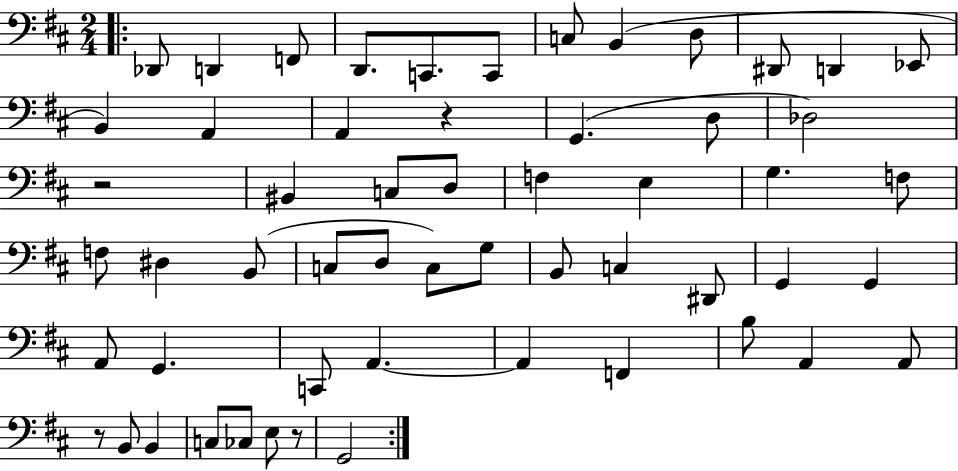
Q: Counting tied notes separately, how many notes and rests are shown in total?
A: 56